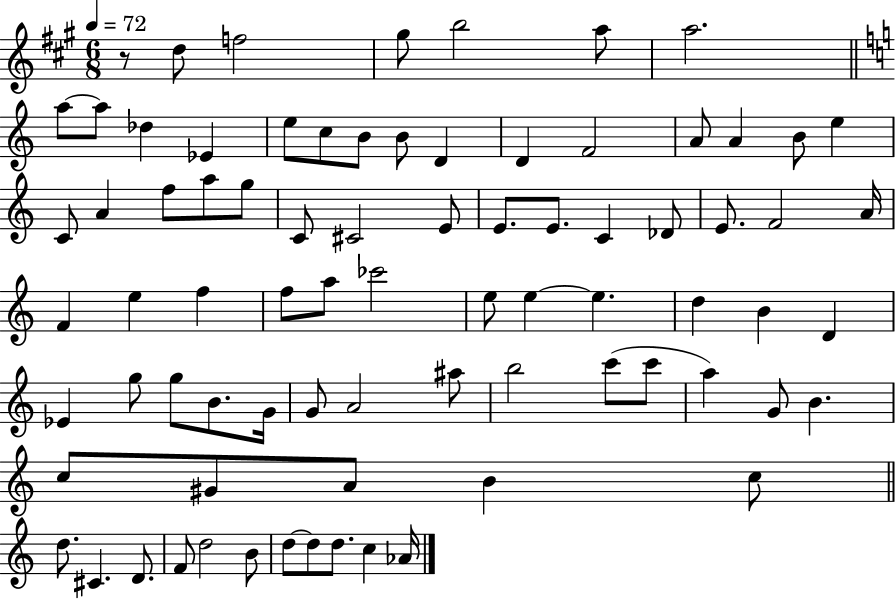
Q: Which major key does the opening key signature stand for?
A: A major